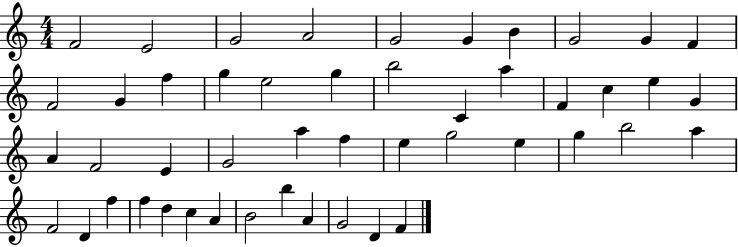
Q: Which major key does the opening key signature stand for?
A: C major